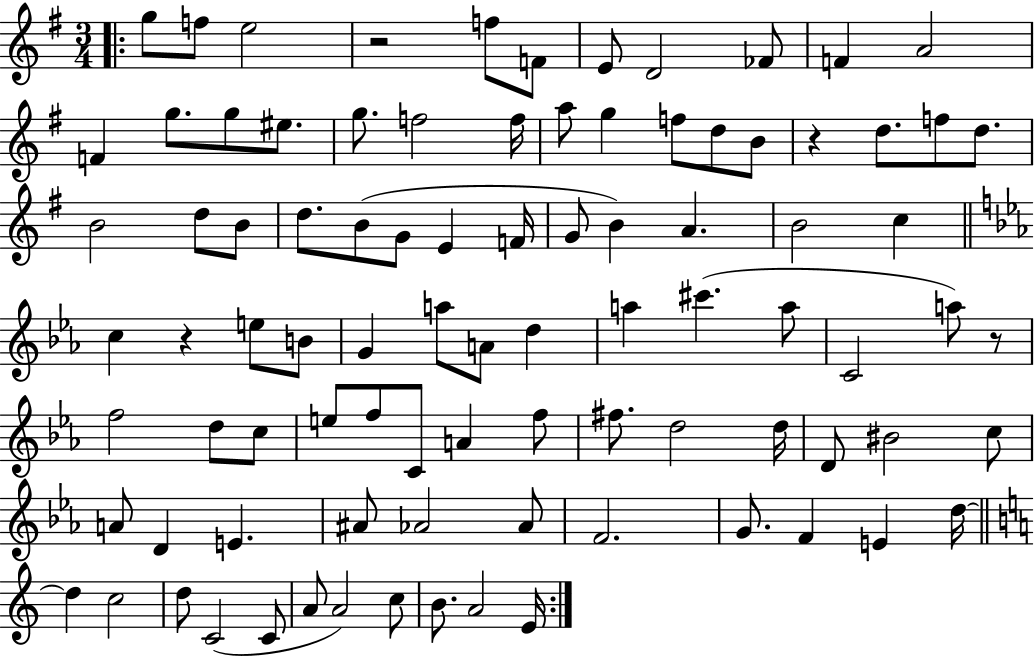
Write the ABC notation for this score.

X:1
T:
M:3/4
L:1/8
K:G
|: g =f e4 | z4 =f =F | E D4 _F | =F2 A4 |
=F2 g3/2 g ^e3/2 | g3/2 =f4 =f/2 | a g2 =f d B | z2 d3/2 =f d3/2 |
B4 d B | d3/2 (B G E2 =F/2 | G B2) A3 | B4 c2 ||
K:Cm
c2 z2 =e =B | G2 =a =A d2 | =a2 (^c'3 =a | C4 =a) z |
f4 d c | =e f C =A2 f | ^f3/2 d4 d/2 | D ^B4 c |
=A D2 =E3 | ^A _A4 _A | F6 | G3/2 F2 =E2 d/2- ||
K:C
d2 c4 | d (C4 C | A A4) c | B3/2 A4 E/2 :|